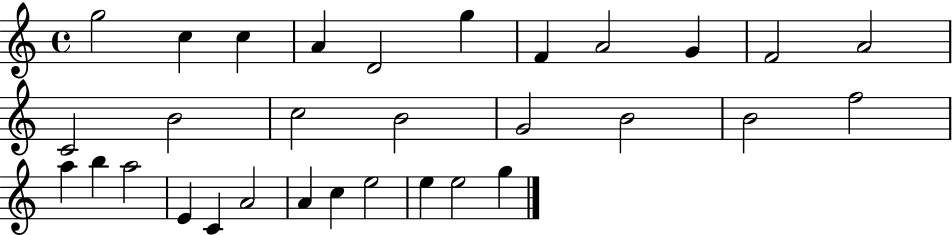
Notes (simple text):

G5/h C5/q C5/q A4/q D4/h G5/q F4/q A4/h G4/q F4/h A4/h C4/h B4/h C5/h B4/h G4/h B4/h B4/h F5/h A5/q B5/q A5/h E4/q C4/q A4/h A4/q C5/q E5/h E5/q E5/h G5/q